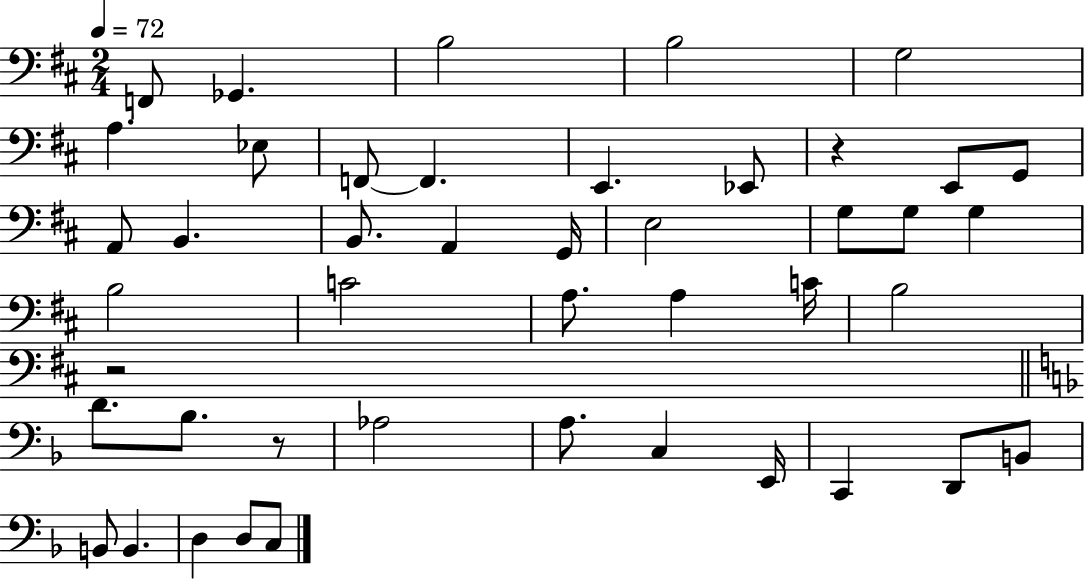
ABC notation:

X:1
T:
M:2/4
L:1/8
Q:1/4=72
K:D clef=bass
=F,, _G,,3 | B,4 | B,4 | G,4 |
A,3 _E, | =F,,- =F,,3 | E,,3 _E,, | z2 E,, G,, |
A,, B,,3 | B,,3/2 A,,2 G,,/2 | E,4 | G, G, G,2 |
B,4 | =C4 | A,3/2 A,2 =C/2 | B,4 |
z4 ||
K:Dm clef=bass
D3/2 B,3/2 z | _A,4 | A,3/2 C,2 E,,/2 | C,,2 D,, =B,, |
=B,, =B,,3 | D,2 D, C, |]